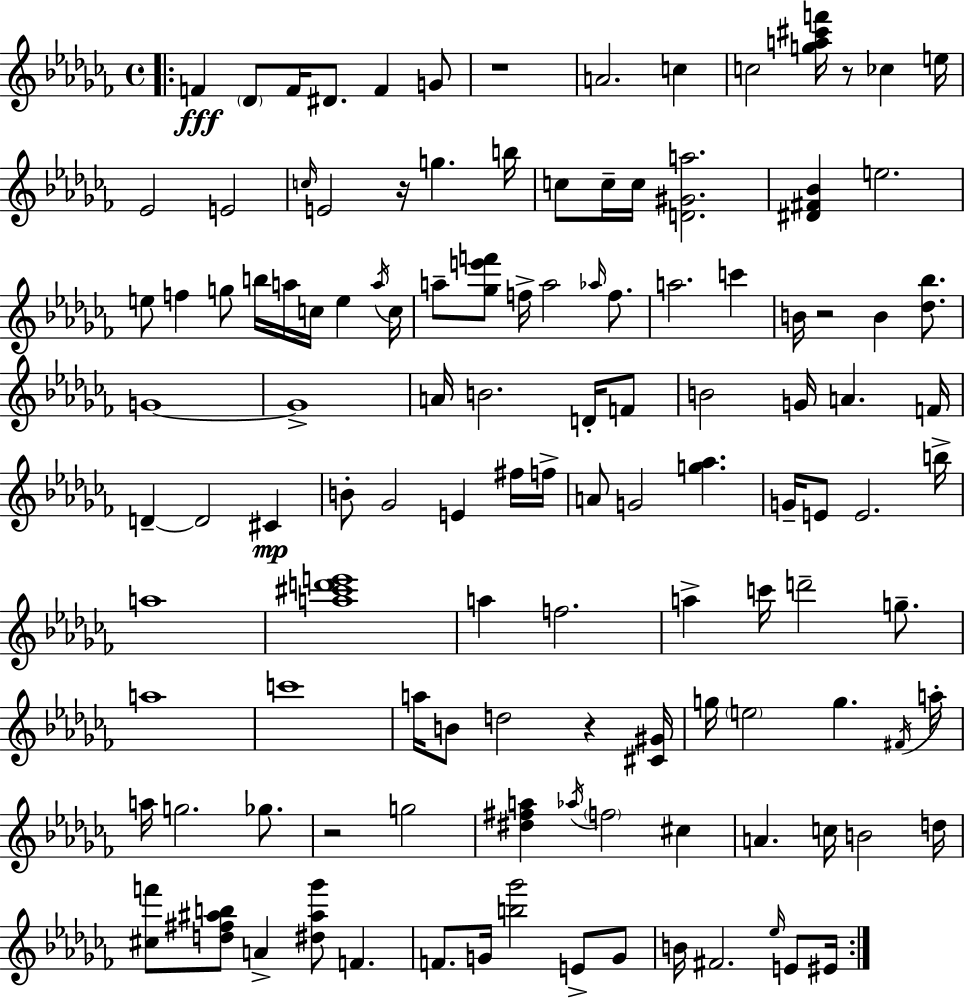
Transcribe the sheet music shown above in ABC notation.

X:1
T:
M:C
L:1/8
K:Abm
|: !fff!=F2 D =F/2 ^D3/2 =F2 =G | z8 | =A6 =c2 | =c4 [=g=a^c'=f']/2 z _c2 =e/2 |
E4 =E4 | {=c/2} =E4 z/2 =g3 =b/2 | =c !tenuto!=c/2 =c/2 [=D^G=a]6 | [^D^FB]2 =e6 |
=e =f2 =g =b/2 =a/2 =c/2 =e2 {/=a/2} =c/2 | !tenuto!=a [g=e'=f'] !accent!=f/2 =a4 {_a/2} =f3/2 | =a6 =c'2 | =B/2 z4 =B2 [d_b]3/2 |
=G8- | !accent!=G8 | =A/2 =B6 .=D/2 =F | =B4 =G/2 =A3 =F/2 |
!tenuto!=D2- =D4 !mp!^C2 | .=B G4 =E2 ^f/2 !accent!=f/2 | =A =G4 [=g_a]3 | !tenuto!=G/2 =E =E6 !accent!=b/2 |
=a8 | [=a^c'=d'=e']8 | =a2 =f6 | !accent!=a2 =c'/2 !tenuto!=d'4 !tenuto!=g3/2 |
=a8 | =c'8 | =a/2 =B =d4 z2 [^C^G]/2 | =g/2 =e4 =g3 {/^F/2} .=a/2 |
=a/2 =g6 _g3/2 | z4 =g4 | [^d^f=a]2 {/_a/2} =f4 ^c2 | =A3 =c/2 =B4 =d/2 |
[^c=f'] [=d^f^a=b] !accent!=A2 [^d^ag'] =F3 | =F3/2 =G/2 [=b_g']4 !accent!=E =G | =B/2 ^F6 {e/2} =E ^E/2 :|